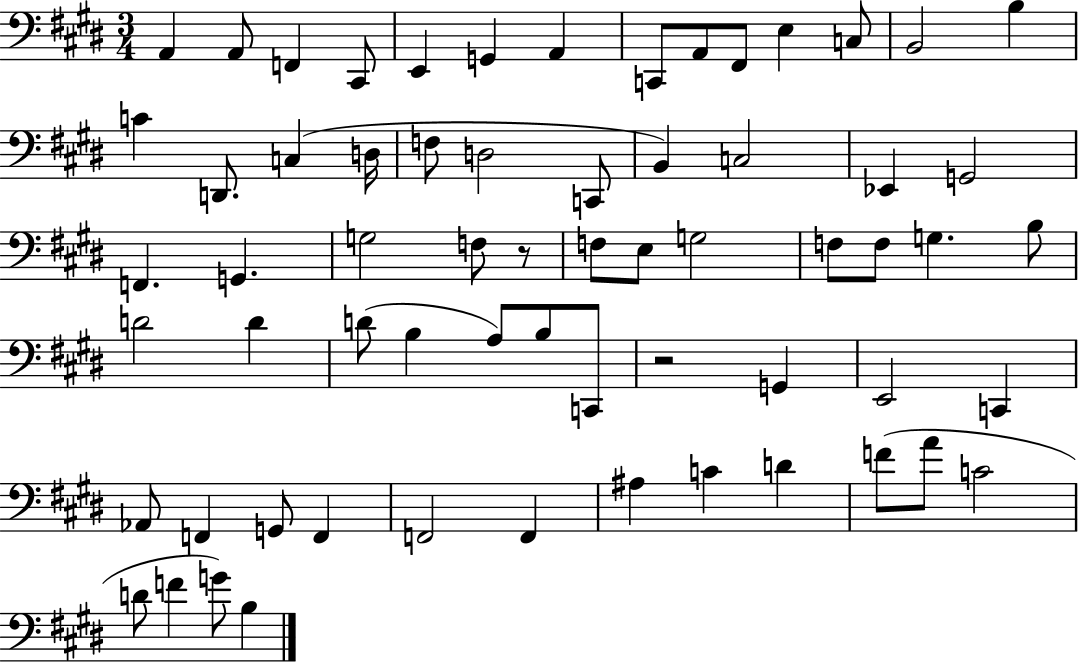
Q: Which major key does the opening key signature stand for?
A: E major